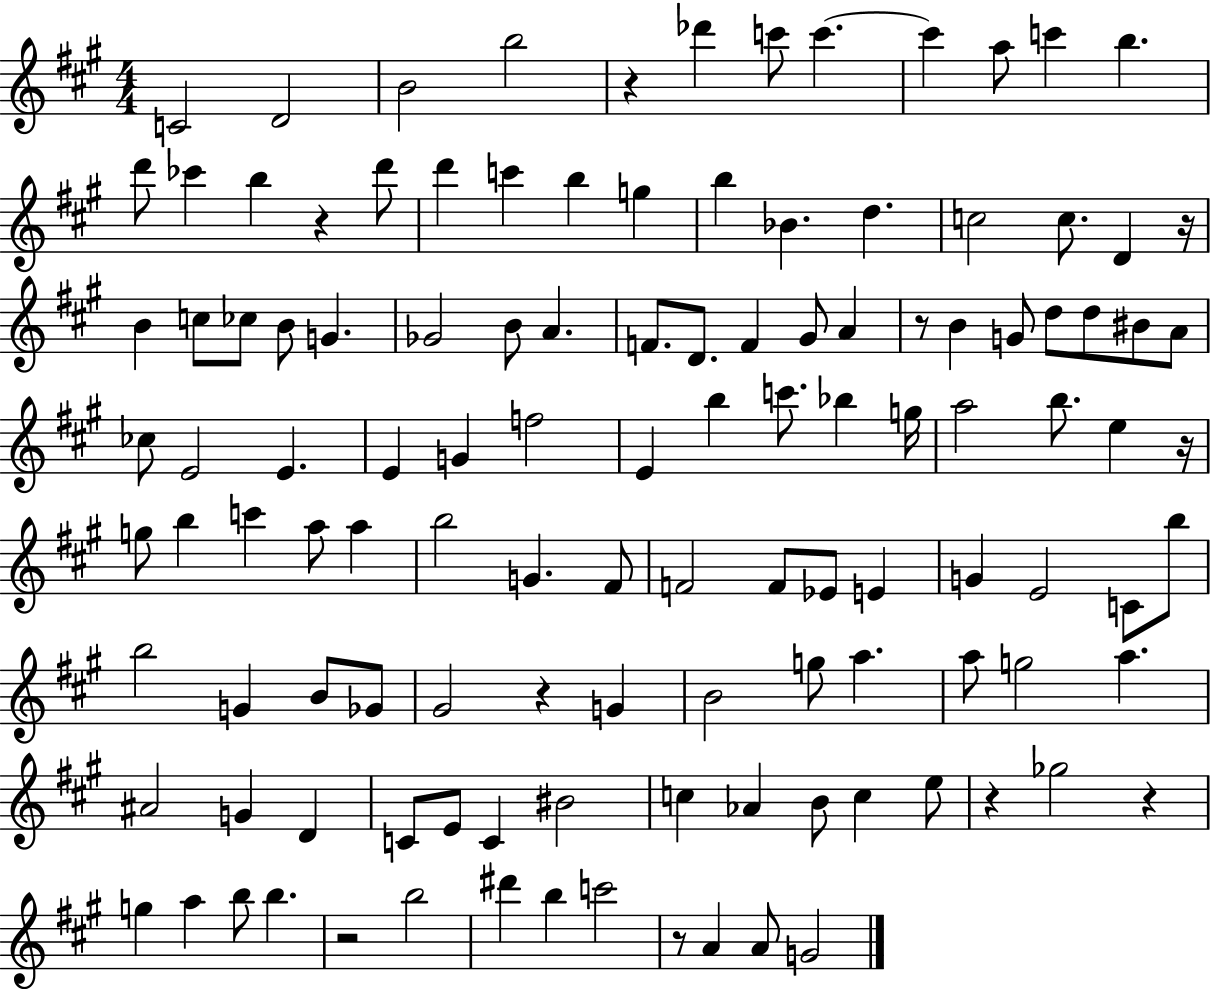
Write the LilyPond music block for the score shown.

{
  \clef treble
  \numericTimeSignature
  \time 4/4
  \key a \major
  c'2 d'2 | b'2 b''2 | r4 des'''4 c'''8 c'''4.~ | c'''4 a''8 c'''4 b''4. | \break d'''8 ces'''4 b''4 r4 d'''8 | d'''4 c'''4 b''4 g''4 | b''4 bes'4. d''4. | c''2 c''8. d'4 r16 | \break b'4 c''8 ces''8 b'8 g'4. | ges'2 b'8 a'4. | f'8. d'8. f'4 gis'8 a'4 | r8 b'4 g'8 d''8 d''8 bis'8 a'8 | \break ces''8 e'2 e'4. | e'4 g'4 f''2 | e'4 b''4 c'''8. bes''4 g''16 | a''2 b''8. e''4 r16 | \break g''8 b''4 c'''4 a''8 a''4 | b''2 g'4. fis'8 | f'2 f'8 ees'8 e'4 | g'4 e'2 c'8 b''8 | \break b''2 g'4 b'8 ges'8 | gis'2 r4 g'4 | b'2 g''8 a''4. | a''8 g''2 a''4. | \break ais'2 g'4 d'4 | c'8 e'8 c'4 bis'2 | c''4 aes'4 b'8 c''4 e''8 | r4 ges''2 r4 | \break g''4 a''4 b''8 b''4. | r2 b''2 | dis'''4 b''4 c'''2 | r8 a'4 a'8 g'2 | \break \bar "|."
}